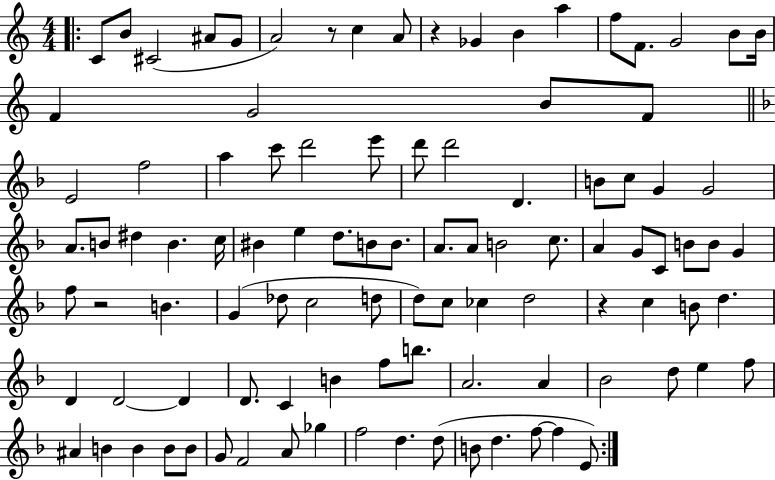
C4/e B4/e C#4/h A#4/e G4/e A4/h R/e C5/q A4/e R/q Gb4/q B4/q A5/q F5/e F4/e. G4/h B4/e B4/s F4/q G4/h B4/e F4/e E4/h F5/h A5/q C6/e D6/h E6/e D6/e D6/h D4/q. B4/e C5/e G4/q G4/h A4/e. B4/e D#5/q B4/q. C5/s B#4/q E5/q D5/e. B4/e B4/e. A4/e. A4/e B4/h C5/e. A4/q G4/e C4/e B4/e B4/e G4/q F5/e R/h B4/q. G4/q Db5/e C5/h D5/e D5/e C5/e Cb5/q D5/h R/q C5/q B4/e D5/q. D4/q D4/h D4/q D4/e. C4/q B4/q F5/e B5/e. A4/h. A4/q Bb4/h D5/e E5/q F5/e A#4/q B4/q B4/q B4/e B4/e G4/e F4/h A4/e Gb5/q F5/h D5/q. D5/e B4/e D5/q. F5/e F5/q E4/e